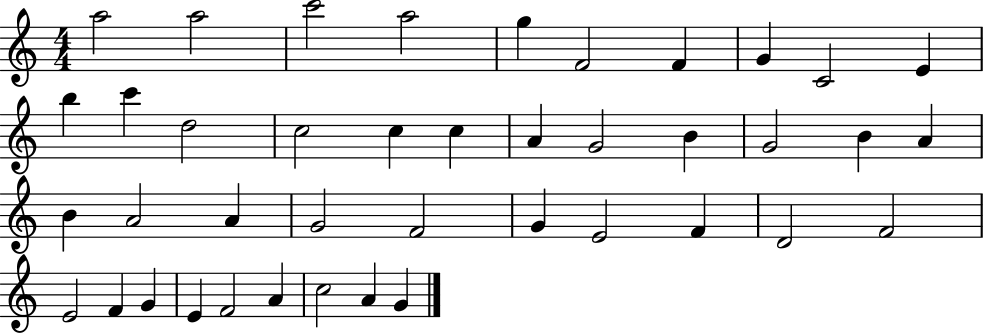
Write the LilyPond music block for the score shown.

{
  \clef treble
  \numericTimeSignature
  \time 4/4
  \key c \major
  a''2 a''2 | c'''2 a''2 | g''4 f'2 f'4 | g'4 c'2 e'4 | \break b''4 c'''4 d''2 | c''2 c''4 c''4 | a'4 g'2 b'4 | g'2 b'4 a'4 | \break b'4 a'2 a'4 | g'2 f'2 | g'4 e'2 f'4 | d'2 f'2 | \break e'2 f'4 g'4 | e'4 f'2 a'4 | c''2 a'4 g'4 | \bar "|."
}